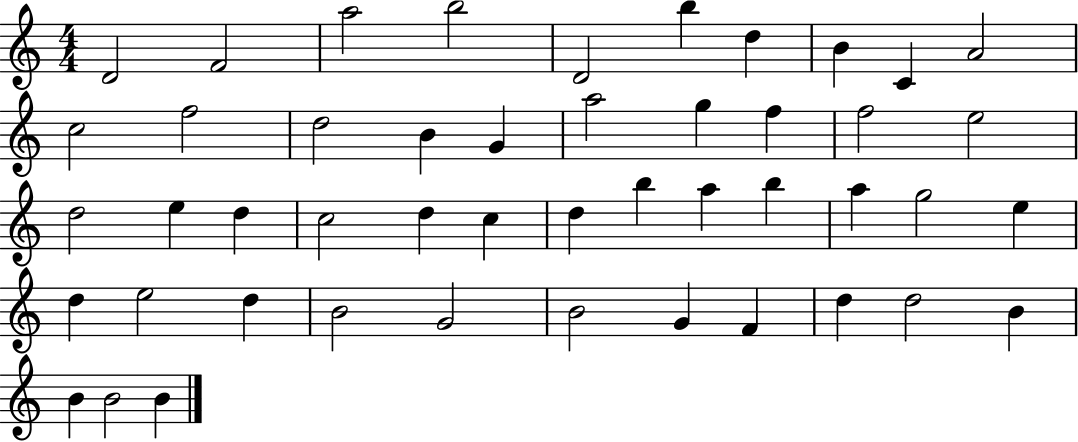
X:1
T:
M:4/4
L:1/8
K:C
D4 F4 | a4 b4 | D4 b2 d2 | B2 C2 A4 |
c4 f4 | d4 B2 G2 | a4 g2 f2 | f4 e4 |
d4 e2 d2 | c4 d2 c2 | d2 b2 a2 b2 | a2 g4 e2 |
d2 e4 d2 | B4 G4 | B4 G2 F2 | d2 d4 B2 |
B2 B4 B2 |]